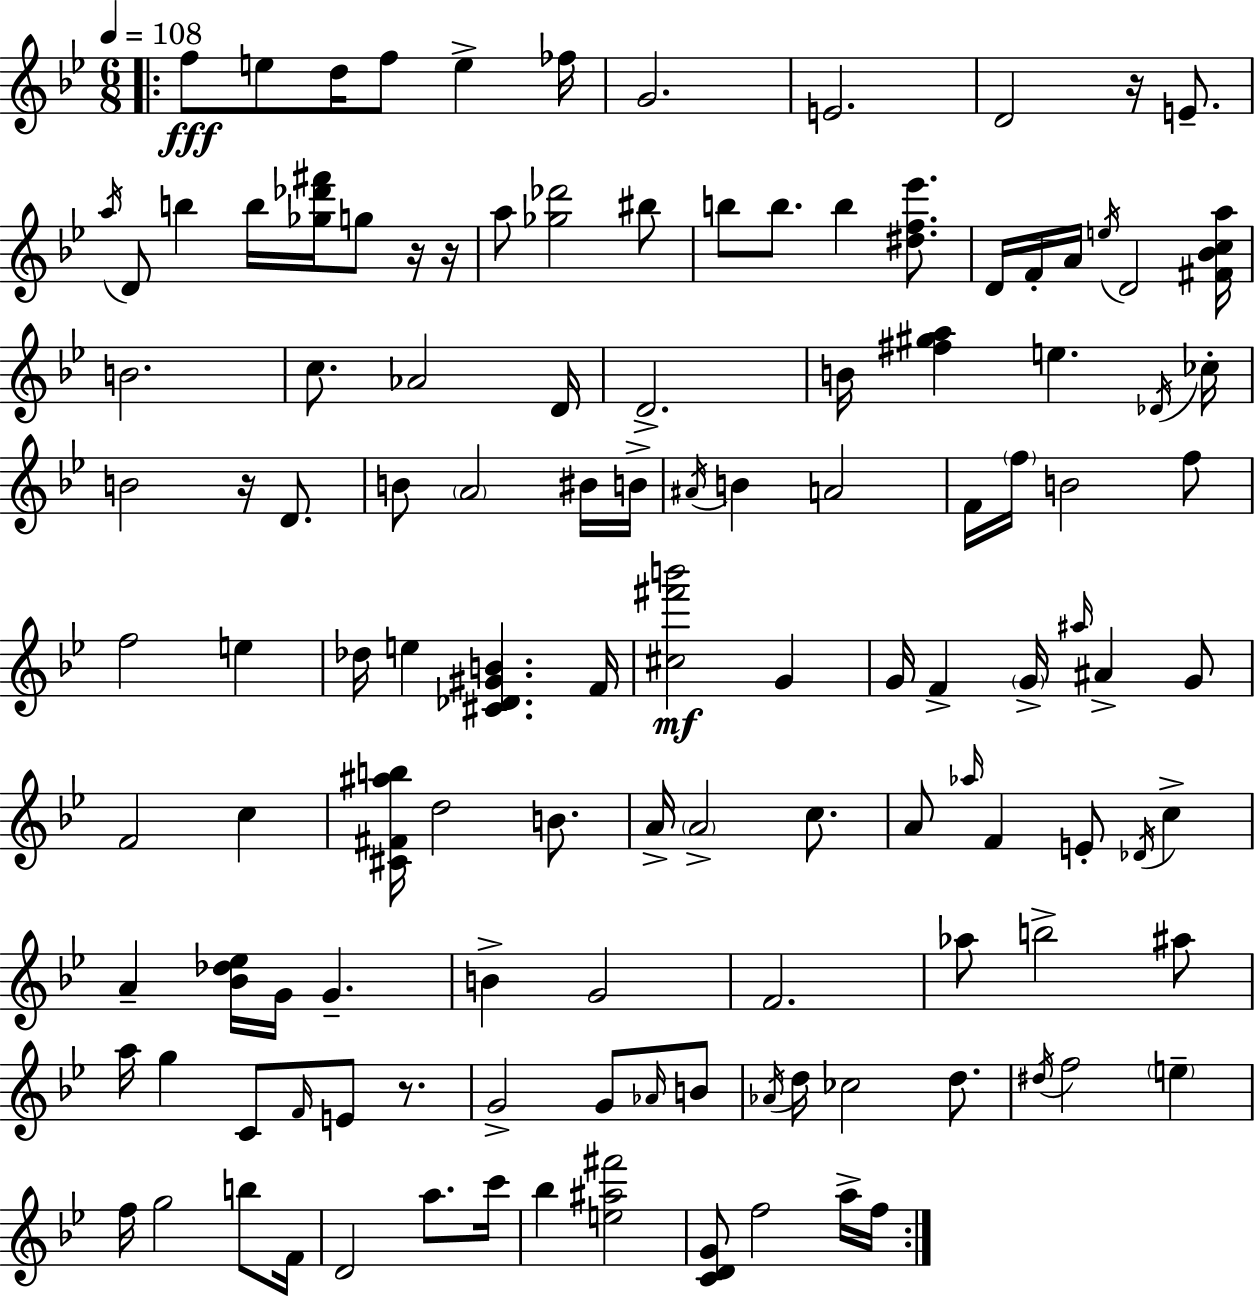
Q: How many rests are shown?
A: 5